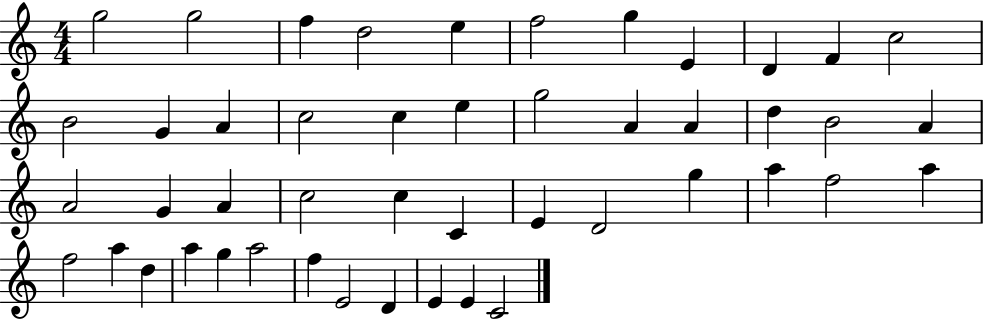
G5/h G5/h F5/q D5/h E5/q F5/h G5/q E4/q D4/q F4/q C5/h B4/h G4/q A4/q C5/h C5/q E5/q G5/h A4/q A4/q D5/q B4/h A4/q A4/h G4/q A4/q C5/h C5/q C4/q E4/q D4/h G5/q A5/q F5/h A5/q F5/h A5/q D5/q A5/q G5/q A5/h F5/q E4/h D4/q E4/q E4/q C4/h